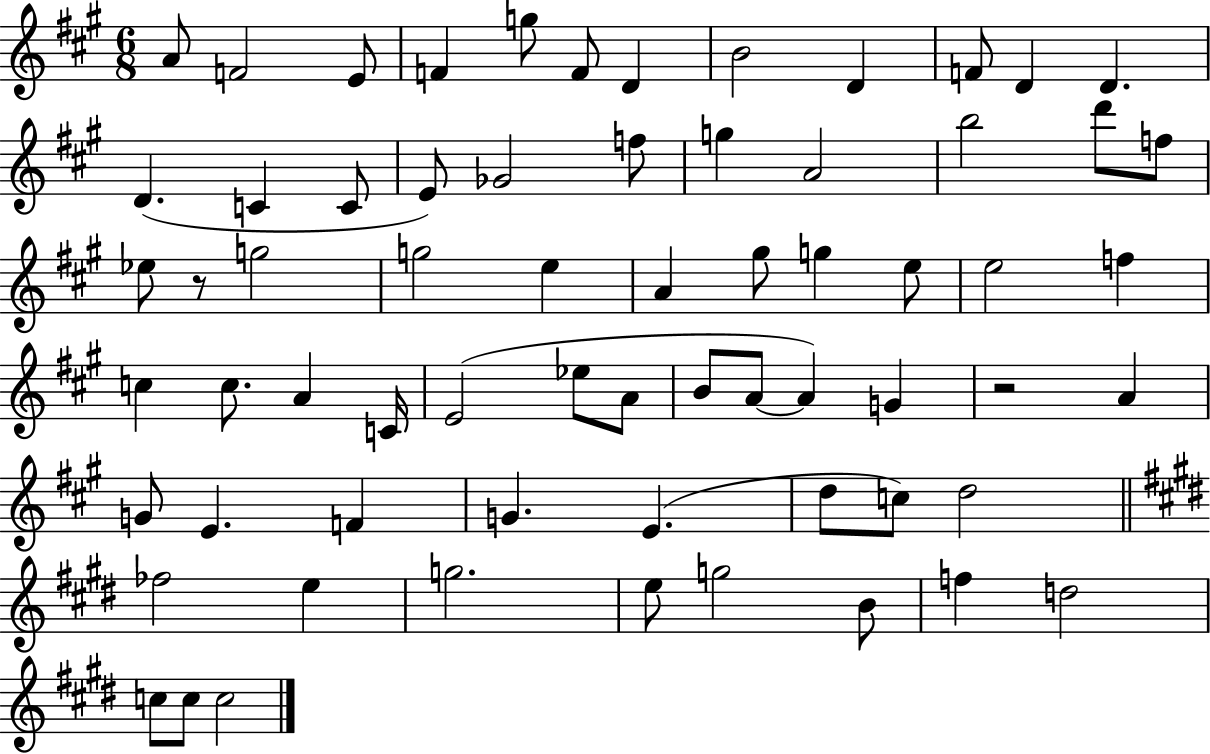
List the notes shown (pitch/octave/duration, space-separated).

A4/e F4/h E4/e F4/q G5/e F4/e D4/q B4/h D4/q F4/e D4/q D4/q. D4/q. C4/q C4/e E4/e Gb4/h F5/e G5/q A4/h B5/h D6/e F5/e Eb5/e R/e G5/h G5/h E5/q A4/q G#5/e G5/q E5/e E5/h F5/q C5/q C5/e. A4/q C4/s E4/h Eb5/e A4/e B4/e A4/e A4/q G4/q R/h A4/q G4/e E4/q. F4/q G4/q. E4/q. D5/e C5/e D5/h Fb5/h E5/q G5/h. E5/e G5/h B4/e F5/q D5/h C5/e C5/e C5/h